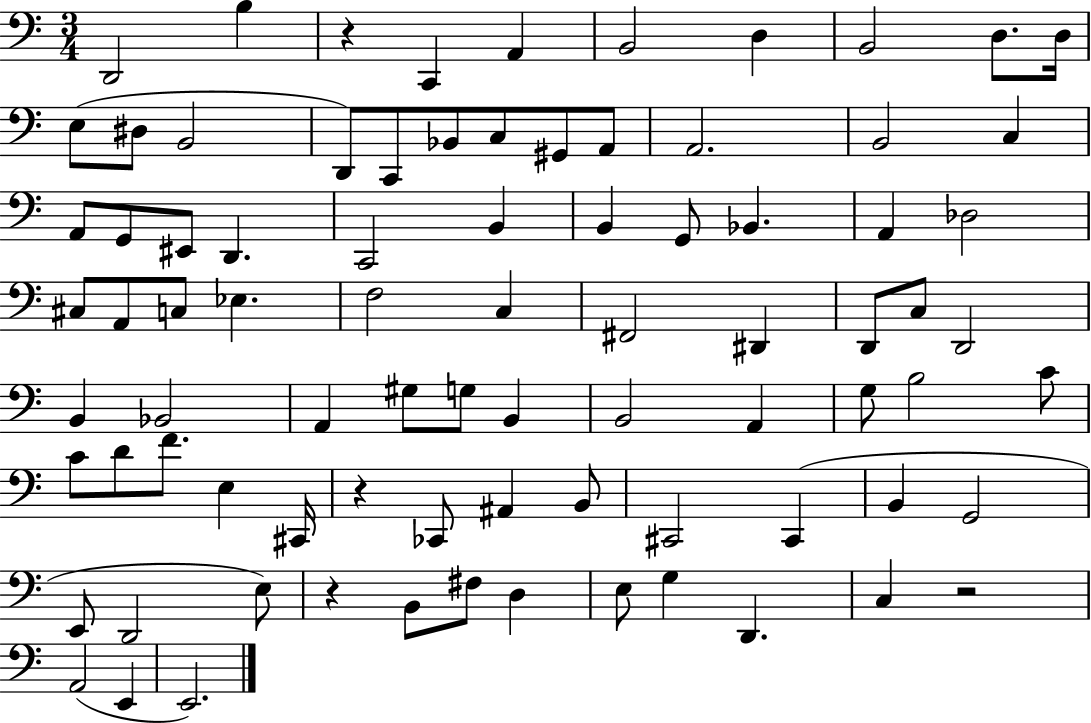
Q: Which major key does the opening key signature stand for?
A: C major